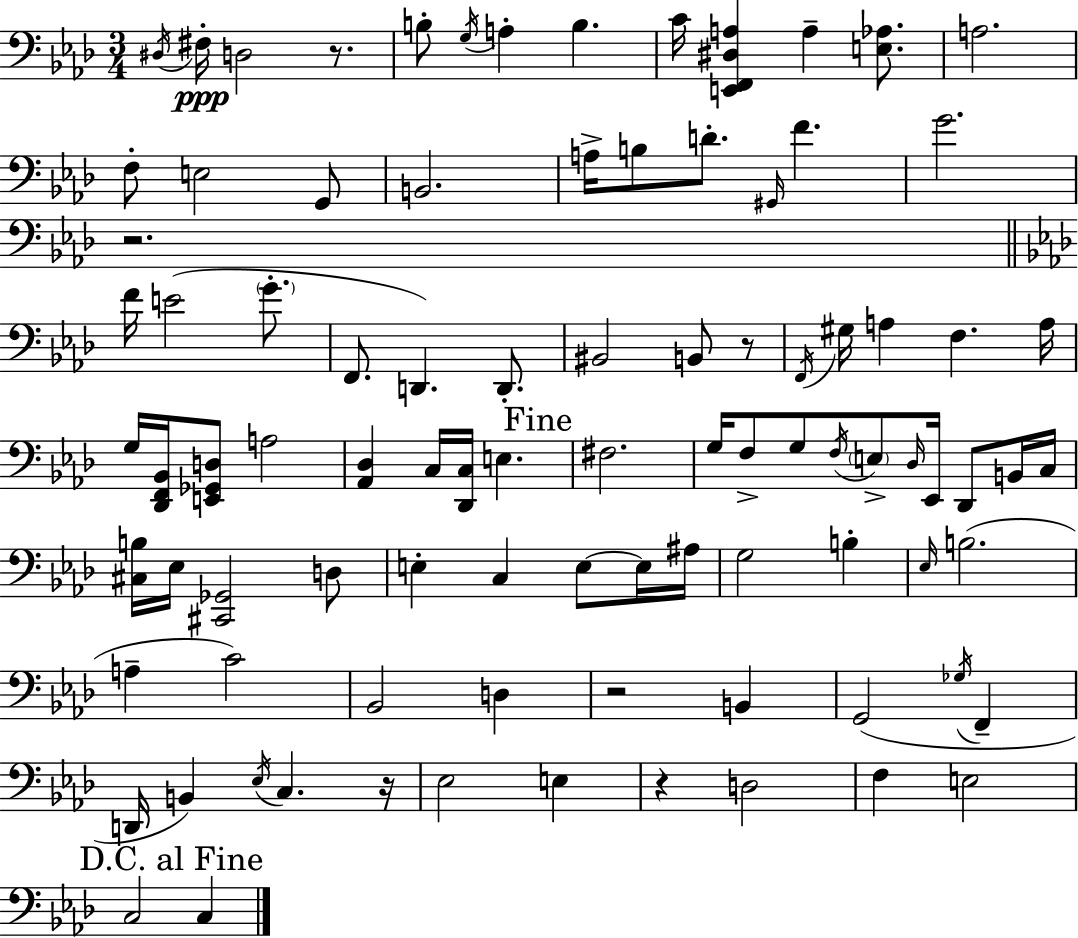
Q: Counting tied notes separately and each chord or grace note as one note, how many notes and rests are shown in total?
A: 92